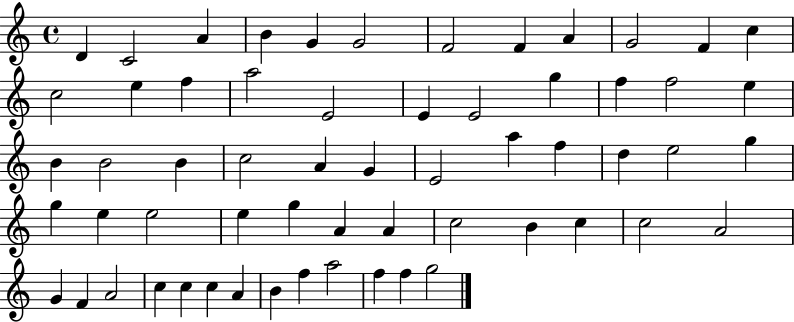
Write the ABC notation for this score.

X:1
T:
M:C
L:1/8
K:C
D2 C4 A2 | B2 G2 G4 | F4 F2 A2 | G4 F2 c2 |
c4 e2 f2 | a4 E4 | E2 E4 g2 | f2 f4 e2 |
B2 B4 B2 | c4 A2 G2 | E4 a2 f2 | d2 e4 g2 |
g2 e2 e4 | e2 g2 A2 A2 | c4 B2 c2 | c4 A4 |
G2 F2 A4 | c2 c2 c2 A2 | B2 f2 a4 | f2 f2 g4 |]